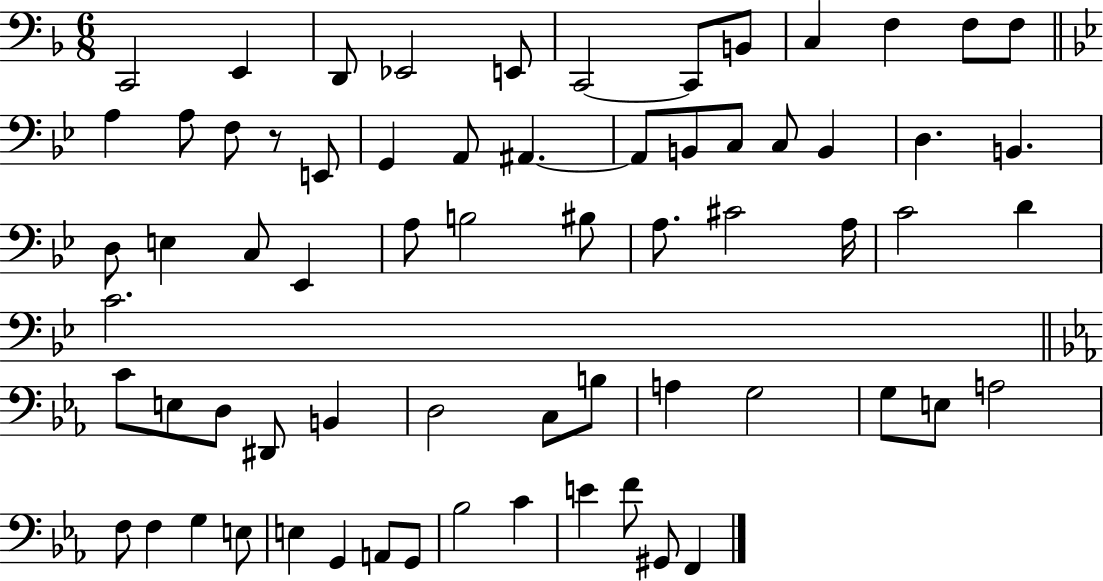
C2/h E2/q D2/e Eb2/h E2/e C2/h C2/e B2/e C3/q F3/q F3/e F3/e A3/q A3/e F3/e R/e E2/e G2/q A2/e A#2/q. A#2/e B2/e C3/e C3/e B2/q D3/q. B2/q. D3/e E3/q C3/e Eb2/q A3/e B3/h B#3/e A3/e. C#4/h A3/s C4/h D4/q C4/h. C4/e E3/e D3/e D#2/e B2/q D3/h C3/e B3/e A3/q G3/h G3/e E3/e A3/h F3/e F3/q G3/q E3/e E3/q G2/q A2/e G2/e Bb3/h C4/q E4/q F4/e G#2/e F2/q